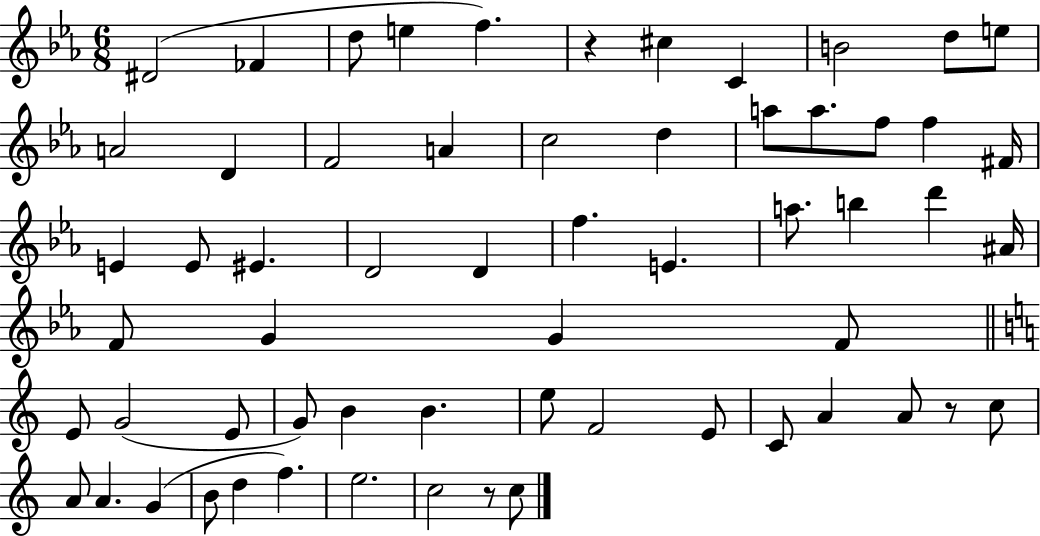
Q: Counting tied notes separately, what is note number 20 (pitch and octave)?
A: F5